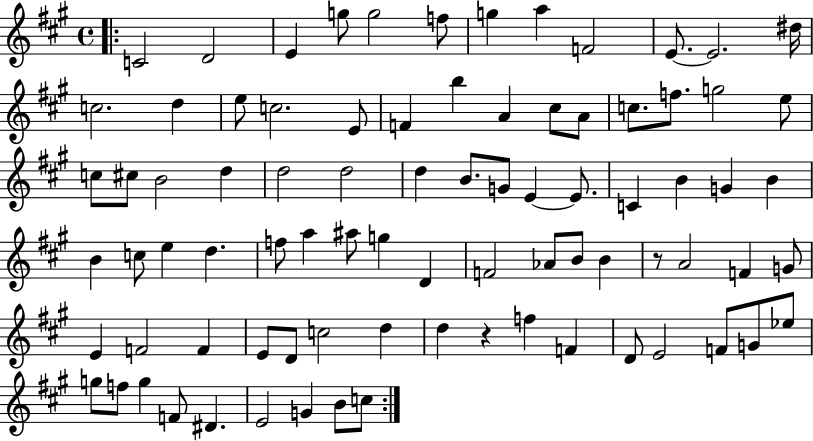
{
  \clef treble
  \time 4/4
  \defaultTimeSignature
  \key a \major
  \repeat volta 2 { \bar ".|:" c'2 d'2 | e'4 g''8 g''2 f''8 | g''4 a''4 f'2 | e'8.~ e'2. dis''16 | \break c''2. d''4 | e''8 c''2. e'8 | f'4 b''4 a'4 cis''8 a'8 | c''8. f''8. g''2 e''8 | \break c''8 cis''8 b'2 d''4 | d''2 d''2 | d''4 b'8. g'8 e'4~ e'8. | c'4 b'4 g'4 b'4 | \break b'4 c''8 e''4 d''4. | f''8 a''4 ais''8 g''4 d'4 | f'2 aes'8 b'8 b'4 | r8 a'2 f'4 g'8 | \break e'4 f'2 f'4 | e'8 d'8 c''2 d''4 | d''4 r4 f''4 f'4 | d'8 e'2 f'8 g'8 ees''8 | \break g''8 f''8 g''4 f'8 dis'4. | e'2 g'4 b'8 c''8 | }
}